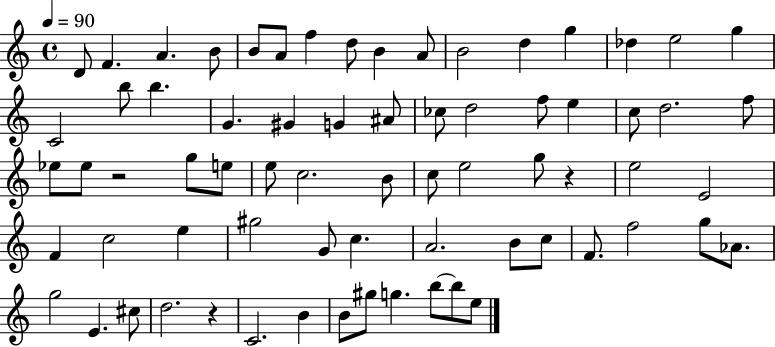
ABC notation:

X:1
T:
M:C
L:1/8
Q:1/4=90
K:C
D F3 A3 B | B A f2 d B2 A | B4 d2 g2 | _d2 e4 g2 |
C4 b b3 | G3 ^G2 =G2 ^A | _c d4 f e2 | c d6 f |
_e _e z4 g =e | e c6 B | c e4 g z2 | e4 E4 |
F2 c4 e2 | ^g4 =G c3 | A6 B c | F3/2 f4 g _A3/2 |
g4 E3 ^c | d6 z2 | C6 B2 | B ^g =g3 b- b e |]